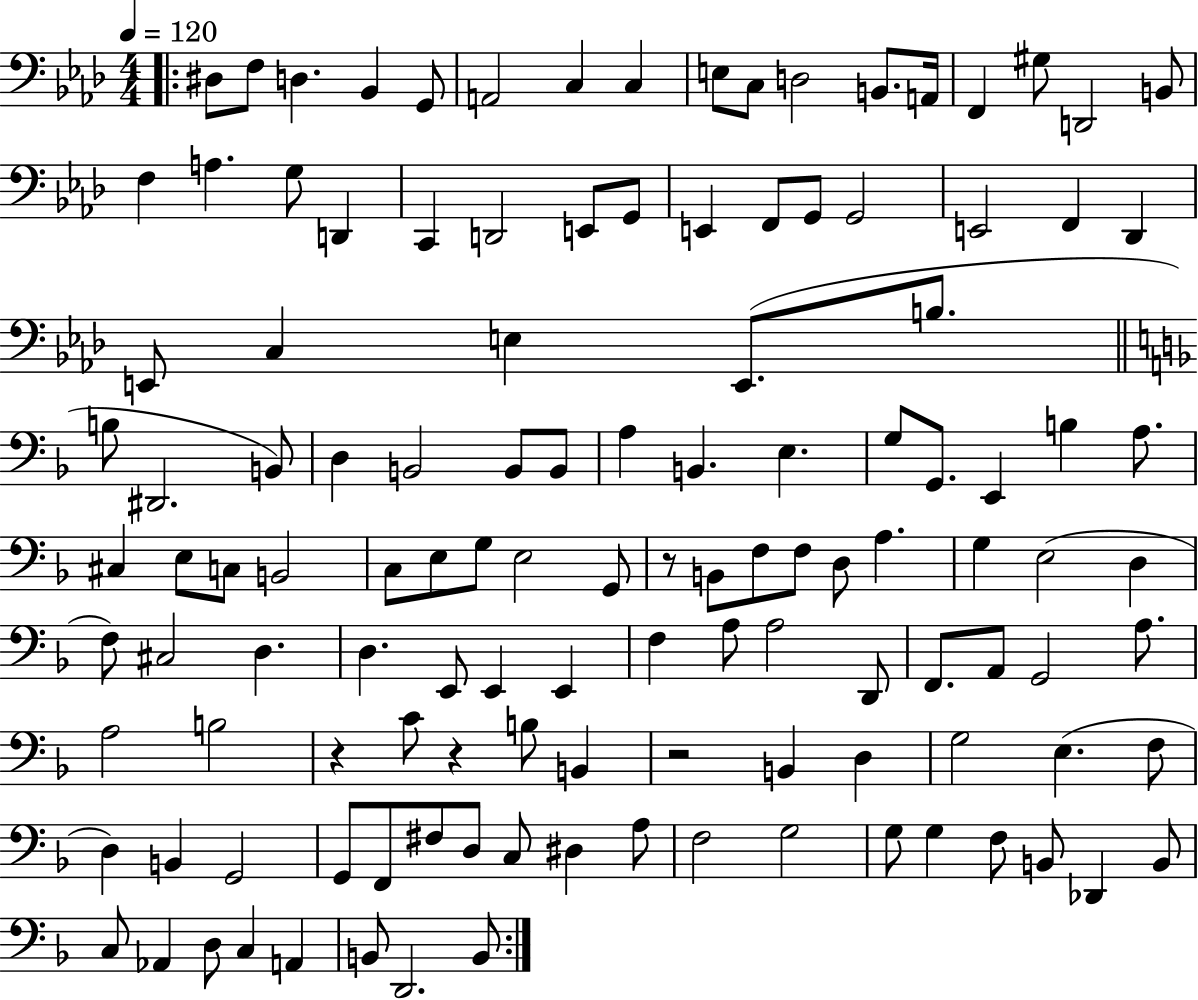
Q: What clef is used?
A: bass